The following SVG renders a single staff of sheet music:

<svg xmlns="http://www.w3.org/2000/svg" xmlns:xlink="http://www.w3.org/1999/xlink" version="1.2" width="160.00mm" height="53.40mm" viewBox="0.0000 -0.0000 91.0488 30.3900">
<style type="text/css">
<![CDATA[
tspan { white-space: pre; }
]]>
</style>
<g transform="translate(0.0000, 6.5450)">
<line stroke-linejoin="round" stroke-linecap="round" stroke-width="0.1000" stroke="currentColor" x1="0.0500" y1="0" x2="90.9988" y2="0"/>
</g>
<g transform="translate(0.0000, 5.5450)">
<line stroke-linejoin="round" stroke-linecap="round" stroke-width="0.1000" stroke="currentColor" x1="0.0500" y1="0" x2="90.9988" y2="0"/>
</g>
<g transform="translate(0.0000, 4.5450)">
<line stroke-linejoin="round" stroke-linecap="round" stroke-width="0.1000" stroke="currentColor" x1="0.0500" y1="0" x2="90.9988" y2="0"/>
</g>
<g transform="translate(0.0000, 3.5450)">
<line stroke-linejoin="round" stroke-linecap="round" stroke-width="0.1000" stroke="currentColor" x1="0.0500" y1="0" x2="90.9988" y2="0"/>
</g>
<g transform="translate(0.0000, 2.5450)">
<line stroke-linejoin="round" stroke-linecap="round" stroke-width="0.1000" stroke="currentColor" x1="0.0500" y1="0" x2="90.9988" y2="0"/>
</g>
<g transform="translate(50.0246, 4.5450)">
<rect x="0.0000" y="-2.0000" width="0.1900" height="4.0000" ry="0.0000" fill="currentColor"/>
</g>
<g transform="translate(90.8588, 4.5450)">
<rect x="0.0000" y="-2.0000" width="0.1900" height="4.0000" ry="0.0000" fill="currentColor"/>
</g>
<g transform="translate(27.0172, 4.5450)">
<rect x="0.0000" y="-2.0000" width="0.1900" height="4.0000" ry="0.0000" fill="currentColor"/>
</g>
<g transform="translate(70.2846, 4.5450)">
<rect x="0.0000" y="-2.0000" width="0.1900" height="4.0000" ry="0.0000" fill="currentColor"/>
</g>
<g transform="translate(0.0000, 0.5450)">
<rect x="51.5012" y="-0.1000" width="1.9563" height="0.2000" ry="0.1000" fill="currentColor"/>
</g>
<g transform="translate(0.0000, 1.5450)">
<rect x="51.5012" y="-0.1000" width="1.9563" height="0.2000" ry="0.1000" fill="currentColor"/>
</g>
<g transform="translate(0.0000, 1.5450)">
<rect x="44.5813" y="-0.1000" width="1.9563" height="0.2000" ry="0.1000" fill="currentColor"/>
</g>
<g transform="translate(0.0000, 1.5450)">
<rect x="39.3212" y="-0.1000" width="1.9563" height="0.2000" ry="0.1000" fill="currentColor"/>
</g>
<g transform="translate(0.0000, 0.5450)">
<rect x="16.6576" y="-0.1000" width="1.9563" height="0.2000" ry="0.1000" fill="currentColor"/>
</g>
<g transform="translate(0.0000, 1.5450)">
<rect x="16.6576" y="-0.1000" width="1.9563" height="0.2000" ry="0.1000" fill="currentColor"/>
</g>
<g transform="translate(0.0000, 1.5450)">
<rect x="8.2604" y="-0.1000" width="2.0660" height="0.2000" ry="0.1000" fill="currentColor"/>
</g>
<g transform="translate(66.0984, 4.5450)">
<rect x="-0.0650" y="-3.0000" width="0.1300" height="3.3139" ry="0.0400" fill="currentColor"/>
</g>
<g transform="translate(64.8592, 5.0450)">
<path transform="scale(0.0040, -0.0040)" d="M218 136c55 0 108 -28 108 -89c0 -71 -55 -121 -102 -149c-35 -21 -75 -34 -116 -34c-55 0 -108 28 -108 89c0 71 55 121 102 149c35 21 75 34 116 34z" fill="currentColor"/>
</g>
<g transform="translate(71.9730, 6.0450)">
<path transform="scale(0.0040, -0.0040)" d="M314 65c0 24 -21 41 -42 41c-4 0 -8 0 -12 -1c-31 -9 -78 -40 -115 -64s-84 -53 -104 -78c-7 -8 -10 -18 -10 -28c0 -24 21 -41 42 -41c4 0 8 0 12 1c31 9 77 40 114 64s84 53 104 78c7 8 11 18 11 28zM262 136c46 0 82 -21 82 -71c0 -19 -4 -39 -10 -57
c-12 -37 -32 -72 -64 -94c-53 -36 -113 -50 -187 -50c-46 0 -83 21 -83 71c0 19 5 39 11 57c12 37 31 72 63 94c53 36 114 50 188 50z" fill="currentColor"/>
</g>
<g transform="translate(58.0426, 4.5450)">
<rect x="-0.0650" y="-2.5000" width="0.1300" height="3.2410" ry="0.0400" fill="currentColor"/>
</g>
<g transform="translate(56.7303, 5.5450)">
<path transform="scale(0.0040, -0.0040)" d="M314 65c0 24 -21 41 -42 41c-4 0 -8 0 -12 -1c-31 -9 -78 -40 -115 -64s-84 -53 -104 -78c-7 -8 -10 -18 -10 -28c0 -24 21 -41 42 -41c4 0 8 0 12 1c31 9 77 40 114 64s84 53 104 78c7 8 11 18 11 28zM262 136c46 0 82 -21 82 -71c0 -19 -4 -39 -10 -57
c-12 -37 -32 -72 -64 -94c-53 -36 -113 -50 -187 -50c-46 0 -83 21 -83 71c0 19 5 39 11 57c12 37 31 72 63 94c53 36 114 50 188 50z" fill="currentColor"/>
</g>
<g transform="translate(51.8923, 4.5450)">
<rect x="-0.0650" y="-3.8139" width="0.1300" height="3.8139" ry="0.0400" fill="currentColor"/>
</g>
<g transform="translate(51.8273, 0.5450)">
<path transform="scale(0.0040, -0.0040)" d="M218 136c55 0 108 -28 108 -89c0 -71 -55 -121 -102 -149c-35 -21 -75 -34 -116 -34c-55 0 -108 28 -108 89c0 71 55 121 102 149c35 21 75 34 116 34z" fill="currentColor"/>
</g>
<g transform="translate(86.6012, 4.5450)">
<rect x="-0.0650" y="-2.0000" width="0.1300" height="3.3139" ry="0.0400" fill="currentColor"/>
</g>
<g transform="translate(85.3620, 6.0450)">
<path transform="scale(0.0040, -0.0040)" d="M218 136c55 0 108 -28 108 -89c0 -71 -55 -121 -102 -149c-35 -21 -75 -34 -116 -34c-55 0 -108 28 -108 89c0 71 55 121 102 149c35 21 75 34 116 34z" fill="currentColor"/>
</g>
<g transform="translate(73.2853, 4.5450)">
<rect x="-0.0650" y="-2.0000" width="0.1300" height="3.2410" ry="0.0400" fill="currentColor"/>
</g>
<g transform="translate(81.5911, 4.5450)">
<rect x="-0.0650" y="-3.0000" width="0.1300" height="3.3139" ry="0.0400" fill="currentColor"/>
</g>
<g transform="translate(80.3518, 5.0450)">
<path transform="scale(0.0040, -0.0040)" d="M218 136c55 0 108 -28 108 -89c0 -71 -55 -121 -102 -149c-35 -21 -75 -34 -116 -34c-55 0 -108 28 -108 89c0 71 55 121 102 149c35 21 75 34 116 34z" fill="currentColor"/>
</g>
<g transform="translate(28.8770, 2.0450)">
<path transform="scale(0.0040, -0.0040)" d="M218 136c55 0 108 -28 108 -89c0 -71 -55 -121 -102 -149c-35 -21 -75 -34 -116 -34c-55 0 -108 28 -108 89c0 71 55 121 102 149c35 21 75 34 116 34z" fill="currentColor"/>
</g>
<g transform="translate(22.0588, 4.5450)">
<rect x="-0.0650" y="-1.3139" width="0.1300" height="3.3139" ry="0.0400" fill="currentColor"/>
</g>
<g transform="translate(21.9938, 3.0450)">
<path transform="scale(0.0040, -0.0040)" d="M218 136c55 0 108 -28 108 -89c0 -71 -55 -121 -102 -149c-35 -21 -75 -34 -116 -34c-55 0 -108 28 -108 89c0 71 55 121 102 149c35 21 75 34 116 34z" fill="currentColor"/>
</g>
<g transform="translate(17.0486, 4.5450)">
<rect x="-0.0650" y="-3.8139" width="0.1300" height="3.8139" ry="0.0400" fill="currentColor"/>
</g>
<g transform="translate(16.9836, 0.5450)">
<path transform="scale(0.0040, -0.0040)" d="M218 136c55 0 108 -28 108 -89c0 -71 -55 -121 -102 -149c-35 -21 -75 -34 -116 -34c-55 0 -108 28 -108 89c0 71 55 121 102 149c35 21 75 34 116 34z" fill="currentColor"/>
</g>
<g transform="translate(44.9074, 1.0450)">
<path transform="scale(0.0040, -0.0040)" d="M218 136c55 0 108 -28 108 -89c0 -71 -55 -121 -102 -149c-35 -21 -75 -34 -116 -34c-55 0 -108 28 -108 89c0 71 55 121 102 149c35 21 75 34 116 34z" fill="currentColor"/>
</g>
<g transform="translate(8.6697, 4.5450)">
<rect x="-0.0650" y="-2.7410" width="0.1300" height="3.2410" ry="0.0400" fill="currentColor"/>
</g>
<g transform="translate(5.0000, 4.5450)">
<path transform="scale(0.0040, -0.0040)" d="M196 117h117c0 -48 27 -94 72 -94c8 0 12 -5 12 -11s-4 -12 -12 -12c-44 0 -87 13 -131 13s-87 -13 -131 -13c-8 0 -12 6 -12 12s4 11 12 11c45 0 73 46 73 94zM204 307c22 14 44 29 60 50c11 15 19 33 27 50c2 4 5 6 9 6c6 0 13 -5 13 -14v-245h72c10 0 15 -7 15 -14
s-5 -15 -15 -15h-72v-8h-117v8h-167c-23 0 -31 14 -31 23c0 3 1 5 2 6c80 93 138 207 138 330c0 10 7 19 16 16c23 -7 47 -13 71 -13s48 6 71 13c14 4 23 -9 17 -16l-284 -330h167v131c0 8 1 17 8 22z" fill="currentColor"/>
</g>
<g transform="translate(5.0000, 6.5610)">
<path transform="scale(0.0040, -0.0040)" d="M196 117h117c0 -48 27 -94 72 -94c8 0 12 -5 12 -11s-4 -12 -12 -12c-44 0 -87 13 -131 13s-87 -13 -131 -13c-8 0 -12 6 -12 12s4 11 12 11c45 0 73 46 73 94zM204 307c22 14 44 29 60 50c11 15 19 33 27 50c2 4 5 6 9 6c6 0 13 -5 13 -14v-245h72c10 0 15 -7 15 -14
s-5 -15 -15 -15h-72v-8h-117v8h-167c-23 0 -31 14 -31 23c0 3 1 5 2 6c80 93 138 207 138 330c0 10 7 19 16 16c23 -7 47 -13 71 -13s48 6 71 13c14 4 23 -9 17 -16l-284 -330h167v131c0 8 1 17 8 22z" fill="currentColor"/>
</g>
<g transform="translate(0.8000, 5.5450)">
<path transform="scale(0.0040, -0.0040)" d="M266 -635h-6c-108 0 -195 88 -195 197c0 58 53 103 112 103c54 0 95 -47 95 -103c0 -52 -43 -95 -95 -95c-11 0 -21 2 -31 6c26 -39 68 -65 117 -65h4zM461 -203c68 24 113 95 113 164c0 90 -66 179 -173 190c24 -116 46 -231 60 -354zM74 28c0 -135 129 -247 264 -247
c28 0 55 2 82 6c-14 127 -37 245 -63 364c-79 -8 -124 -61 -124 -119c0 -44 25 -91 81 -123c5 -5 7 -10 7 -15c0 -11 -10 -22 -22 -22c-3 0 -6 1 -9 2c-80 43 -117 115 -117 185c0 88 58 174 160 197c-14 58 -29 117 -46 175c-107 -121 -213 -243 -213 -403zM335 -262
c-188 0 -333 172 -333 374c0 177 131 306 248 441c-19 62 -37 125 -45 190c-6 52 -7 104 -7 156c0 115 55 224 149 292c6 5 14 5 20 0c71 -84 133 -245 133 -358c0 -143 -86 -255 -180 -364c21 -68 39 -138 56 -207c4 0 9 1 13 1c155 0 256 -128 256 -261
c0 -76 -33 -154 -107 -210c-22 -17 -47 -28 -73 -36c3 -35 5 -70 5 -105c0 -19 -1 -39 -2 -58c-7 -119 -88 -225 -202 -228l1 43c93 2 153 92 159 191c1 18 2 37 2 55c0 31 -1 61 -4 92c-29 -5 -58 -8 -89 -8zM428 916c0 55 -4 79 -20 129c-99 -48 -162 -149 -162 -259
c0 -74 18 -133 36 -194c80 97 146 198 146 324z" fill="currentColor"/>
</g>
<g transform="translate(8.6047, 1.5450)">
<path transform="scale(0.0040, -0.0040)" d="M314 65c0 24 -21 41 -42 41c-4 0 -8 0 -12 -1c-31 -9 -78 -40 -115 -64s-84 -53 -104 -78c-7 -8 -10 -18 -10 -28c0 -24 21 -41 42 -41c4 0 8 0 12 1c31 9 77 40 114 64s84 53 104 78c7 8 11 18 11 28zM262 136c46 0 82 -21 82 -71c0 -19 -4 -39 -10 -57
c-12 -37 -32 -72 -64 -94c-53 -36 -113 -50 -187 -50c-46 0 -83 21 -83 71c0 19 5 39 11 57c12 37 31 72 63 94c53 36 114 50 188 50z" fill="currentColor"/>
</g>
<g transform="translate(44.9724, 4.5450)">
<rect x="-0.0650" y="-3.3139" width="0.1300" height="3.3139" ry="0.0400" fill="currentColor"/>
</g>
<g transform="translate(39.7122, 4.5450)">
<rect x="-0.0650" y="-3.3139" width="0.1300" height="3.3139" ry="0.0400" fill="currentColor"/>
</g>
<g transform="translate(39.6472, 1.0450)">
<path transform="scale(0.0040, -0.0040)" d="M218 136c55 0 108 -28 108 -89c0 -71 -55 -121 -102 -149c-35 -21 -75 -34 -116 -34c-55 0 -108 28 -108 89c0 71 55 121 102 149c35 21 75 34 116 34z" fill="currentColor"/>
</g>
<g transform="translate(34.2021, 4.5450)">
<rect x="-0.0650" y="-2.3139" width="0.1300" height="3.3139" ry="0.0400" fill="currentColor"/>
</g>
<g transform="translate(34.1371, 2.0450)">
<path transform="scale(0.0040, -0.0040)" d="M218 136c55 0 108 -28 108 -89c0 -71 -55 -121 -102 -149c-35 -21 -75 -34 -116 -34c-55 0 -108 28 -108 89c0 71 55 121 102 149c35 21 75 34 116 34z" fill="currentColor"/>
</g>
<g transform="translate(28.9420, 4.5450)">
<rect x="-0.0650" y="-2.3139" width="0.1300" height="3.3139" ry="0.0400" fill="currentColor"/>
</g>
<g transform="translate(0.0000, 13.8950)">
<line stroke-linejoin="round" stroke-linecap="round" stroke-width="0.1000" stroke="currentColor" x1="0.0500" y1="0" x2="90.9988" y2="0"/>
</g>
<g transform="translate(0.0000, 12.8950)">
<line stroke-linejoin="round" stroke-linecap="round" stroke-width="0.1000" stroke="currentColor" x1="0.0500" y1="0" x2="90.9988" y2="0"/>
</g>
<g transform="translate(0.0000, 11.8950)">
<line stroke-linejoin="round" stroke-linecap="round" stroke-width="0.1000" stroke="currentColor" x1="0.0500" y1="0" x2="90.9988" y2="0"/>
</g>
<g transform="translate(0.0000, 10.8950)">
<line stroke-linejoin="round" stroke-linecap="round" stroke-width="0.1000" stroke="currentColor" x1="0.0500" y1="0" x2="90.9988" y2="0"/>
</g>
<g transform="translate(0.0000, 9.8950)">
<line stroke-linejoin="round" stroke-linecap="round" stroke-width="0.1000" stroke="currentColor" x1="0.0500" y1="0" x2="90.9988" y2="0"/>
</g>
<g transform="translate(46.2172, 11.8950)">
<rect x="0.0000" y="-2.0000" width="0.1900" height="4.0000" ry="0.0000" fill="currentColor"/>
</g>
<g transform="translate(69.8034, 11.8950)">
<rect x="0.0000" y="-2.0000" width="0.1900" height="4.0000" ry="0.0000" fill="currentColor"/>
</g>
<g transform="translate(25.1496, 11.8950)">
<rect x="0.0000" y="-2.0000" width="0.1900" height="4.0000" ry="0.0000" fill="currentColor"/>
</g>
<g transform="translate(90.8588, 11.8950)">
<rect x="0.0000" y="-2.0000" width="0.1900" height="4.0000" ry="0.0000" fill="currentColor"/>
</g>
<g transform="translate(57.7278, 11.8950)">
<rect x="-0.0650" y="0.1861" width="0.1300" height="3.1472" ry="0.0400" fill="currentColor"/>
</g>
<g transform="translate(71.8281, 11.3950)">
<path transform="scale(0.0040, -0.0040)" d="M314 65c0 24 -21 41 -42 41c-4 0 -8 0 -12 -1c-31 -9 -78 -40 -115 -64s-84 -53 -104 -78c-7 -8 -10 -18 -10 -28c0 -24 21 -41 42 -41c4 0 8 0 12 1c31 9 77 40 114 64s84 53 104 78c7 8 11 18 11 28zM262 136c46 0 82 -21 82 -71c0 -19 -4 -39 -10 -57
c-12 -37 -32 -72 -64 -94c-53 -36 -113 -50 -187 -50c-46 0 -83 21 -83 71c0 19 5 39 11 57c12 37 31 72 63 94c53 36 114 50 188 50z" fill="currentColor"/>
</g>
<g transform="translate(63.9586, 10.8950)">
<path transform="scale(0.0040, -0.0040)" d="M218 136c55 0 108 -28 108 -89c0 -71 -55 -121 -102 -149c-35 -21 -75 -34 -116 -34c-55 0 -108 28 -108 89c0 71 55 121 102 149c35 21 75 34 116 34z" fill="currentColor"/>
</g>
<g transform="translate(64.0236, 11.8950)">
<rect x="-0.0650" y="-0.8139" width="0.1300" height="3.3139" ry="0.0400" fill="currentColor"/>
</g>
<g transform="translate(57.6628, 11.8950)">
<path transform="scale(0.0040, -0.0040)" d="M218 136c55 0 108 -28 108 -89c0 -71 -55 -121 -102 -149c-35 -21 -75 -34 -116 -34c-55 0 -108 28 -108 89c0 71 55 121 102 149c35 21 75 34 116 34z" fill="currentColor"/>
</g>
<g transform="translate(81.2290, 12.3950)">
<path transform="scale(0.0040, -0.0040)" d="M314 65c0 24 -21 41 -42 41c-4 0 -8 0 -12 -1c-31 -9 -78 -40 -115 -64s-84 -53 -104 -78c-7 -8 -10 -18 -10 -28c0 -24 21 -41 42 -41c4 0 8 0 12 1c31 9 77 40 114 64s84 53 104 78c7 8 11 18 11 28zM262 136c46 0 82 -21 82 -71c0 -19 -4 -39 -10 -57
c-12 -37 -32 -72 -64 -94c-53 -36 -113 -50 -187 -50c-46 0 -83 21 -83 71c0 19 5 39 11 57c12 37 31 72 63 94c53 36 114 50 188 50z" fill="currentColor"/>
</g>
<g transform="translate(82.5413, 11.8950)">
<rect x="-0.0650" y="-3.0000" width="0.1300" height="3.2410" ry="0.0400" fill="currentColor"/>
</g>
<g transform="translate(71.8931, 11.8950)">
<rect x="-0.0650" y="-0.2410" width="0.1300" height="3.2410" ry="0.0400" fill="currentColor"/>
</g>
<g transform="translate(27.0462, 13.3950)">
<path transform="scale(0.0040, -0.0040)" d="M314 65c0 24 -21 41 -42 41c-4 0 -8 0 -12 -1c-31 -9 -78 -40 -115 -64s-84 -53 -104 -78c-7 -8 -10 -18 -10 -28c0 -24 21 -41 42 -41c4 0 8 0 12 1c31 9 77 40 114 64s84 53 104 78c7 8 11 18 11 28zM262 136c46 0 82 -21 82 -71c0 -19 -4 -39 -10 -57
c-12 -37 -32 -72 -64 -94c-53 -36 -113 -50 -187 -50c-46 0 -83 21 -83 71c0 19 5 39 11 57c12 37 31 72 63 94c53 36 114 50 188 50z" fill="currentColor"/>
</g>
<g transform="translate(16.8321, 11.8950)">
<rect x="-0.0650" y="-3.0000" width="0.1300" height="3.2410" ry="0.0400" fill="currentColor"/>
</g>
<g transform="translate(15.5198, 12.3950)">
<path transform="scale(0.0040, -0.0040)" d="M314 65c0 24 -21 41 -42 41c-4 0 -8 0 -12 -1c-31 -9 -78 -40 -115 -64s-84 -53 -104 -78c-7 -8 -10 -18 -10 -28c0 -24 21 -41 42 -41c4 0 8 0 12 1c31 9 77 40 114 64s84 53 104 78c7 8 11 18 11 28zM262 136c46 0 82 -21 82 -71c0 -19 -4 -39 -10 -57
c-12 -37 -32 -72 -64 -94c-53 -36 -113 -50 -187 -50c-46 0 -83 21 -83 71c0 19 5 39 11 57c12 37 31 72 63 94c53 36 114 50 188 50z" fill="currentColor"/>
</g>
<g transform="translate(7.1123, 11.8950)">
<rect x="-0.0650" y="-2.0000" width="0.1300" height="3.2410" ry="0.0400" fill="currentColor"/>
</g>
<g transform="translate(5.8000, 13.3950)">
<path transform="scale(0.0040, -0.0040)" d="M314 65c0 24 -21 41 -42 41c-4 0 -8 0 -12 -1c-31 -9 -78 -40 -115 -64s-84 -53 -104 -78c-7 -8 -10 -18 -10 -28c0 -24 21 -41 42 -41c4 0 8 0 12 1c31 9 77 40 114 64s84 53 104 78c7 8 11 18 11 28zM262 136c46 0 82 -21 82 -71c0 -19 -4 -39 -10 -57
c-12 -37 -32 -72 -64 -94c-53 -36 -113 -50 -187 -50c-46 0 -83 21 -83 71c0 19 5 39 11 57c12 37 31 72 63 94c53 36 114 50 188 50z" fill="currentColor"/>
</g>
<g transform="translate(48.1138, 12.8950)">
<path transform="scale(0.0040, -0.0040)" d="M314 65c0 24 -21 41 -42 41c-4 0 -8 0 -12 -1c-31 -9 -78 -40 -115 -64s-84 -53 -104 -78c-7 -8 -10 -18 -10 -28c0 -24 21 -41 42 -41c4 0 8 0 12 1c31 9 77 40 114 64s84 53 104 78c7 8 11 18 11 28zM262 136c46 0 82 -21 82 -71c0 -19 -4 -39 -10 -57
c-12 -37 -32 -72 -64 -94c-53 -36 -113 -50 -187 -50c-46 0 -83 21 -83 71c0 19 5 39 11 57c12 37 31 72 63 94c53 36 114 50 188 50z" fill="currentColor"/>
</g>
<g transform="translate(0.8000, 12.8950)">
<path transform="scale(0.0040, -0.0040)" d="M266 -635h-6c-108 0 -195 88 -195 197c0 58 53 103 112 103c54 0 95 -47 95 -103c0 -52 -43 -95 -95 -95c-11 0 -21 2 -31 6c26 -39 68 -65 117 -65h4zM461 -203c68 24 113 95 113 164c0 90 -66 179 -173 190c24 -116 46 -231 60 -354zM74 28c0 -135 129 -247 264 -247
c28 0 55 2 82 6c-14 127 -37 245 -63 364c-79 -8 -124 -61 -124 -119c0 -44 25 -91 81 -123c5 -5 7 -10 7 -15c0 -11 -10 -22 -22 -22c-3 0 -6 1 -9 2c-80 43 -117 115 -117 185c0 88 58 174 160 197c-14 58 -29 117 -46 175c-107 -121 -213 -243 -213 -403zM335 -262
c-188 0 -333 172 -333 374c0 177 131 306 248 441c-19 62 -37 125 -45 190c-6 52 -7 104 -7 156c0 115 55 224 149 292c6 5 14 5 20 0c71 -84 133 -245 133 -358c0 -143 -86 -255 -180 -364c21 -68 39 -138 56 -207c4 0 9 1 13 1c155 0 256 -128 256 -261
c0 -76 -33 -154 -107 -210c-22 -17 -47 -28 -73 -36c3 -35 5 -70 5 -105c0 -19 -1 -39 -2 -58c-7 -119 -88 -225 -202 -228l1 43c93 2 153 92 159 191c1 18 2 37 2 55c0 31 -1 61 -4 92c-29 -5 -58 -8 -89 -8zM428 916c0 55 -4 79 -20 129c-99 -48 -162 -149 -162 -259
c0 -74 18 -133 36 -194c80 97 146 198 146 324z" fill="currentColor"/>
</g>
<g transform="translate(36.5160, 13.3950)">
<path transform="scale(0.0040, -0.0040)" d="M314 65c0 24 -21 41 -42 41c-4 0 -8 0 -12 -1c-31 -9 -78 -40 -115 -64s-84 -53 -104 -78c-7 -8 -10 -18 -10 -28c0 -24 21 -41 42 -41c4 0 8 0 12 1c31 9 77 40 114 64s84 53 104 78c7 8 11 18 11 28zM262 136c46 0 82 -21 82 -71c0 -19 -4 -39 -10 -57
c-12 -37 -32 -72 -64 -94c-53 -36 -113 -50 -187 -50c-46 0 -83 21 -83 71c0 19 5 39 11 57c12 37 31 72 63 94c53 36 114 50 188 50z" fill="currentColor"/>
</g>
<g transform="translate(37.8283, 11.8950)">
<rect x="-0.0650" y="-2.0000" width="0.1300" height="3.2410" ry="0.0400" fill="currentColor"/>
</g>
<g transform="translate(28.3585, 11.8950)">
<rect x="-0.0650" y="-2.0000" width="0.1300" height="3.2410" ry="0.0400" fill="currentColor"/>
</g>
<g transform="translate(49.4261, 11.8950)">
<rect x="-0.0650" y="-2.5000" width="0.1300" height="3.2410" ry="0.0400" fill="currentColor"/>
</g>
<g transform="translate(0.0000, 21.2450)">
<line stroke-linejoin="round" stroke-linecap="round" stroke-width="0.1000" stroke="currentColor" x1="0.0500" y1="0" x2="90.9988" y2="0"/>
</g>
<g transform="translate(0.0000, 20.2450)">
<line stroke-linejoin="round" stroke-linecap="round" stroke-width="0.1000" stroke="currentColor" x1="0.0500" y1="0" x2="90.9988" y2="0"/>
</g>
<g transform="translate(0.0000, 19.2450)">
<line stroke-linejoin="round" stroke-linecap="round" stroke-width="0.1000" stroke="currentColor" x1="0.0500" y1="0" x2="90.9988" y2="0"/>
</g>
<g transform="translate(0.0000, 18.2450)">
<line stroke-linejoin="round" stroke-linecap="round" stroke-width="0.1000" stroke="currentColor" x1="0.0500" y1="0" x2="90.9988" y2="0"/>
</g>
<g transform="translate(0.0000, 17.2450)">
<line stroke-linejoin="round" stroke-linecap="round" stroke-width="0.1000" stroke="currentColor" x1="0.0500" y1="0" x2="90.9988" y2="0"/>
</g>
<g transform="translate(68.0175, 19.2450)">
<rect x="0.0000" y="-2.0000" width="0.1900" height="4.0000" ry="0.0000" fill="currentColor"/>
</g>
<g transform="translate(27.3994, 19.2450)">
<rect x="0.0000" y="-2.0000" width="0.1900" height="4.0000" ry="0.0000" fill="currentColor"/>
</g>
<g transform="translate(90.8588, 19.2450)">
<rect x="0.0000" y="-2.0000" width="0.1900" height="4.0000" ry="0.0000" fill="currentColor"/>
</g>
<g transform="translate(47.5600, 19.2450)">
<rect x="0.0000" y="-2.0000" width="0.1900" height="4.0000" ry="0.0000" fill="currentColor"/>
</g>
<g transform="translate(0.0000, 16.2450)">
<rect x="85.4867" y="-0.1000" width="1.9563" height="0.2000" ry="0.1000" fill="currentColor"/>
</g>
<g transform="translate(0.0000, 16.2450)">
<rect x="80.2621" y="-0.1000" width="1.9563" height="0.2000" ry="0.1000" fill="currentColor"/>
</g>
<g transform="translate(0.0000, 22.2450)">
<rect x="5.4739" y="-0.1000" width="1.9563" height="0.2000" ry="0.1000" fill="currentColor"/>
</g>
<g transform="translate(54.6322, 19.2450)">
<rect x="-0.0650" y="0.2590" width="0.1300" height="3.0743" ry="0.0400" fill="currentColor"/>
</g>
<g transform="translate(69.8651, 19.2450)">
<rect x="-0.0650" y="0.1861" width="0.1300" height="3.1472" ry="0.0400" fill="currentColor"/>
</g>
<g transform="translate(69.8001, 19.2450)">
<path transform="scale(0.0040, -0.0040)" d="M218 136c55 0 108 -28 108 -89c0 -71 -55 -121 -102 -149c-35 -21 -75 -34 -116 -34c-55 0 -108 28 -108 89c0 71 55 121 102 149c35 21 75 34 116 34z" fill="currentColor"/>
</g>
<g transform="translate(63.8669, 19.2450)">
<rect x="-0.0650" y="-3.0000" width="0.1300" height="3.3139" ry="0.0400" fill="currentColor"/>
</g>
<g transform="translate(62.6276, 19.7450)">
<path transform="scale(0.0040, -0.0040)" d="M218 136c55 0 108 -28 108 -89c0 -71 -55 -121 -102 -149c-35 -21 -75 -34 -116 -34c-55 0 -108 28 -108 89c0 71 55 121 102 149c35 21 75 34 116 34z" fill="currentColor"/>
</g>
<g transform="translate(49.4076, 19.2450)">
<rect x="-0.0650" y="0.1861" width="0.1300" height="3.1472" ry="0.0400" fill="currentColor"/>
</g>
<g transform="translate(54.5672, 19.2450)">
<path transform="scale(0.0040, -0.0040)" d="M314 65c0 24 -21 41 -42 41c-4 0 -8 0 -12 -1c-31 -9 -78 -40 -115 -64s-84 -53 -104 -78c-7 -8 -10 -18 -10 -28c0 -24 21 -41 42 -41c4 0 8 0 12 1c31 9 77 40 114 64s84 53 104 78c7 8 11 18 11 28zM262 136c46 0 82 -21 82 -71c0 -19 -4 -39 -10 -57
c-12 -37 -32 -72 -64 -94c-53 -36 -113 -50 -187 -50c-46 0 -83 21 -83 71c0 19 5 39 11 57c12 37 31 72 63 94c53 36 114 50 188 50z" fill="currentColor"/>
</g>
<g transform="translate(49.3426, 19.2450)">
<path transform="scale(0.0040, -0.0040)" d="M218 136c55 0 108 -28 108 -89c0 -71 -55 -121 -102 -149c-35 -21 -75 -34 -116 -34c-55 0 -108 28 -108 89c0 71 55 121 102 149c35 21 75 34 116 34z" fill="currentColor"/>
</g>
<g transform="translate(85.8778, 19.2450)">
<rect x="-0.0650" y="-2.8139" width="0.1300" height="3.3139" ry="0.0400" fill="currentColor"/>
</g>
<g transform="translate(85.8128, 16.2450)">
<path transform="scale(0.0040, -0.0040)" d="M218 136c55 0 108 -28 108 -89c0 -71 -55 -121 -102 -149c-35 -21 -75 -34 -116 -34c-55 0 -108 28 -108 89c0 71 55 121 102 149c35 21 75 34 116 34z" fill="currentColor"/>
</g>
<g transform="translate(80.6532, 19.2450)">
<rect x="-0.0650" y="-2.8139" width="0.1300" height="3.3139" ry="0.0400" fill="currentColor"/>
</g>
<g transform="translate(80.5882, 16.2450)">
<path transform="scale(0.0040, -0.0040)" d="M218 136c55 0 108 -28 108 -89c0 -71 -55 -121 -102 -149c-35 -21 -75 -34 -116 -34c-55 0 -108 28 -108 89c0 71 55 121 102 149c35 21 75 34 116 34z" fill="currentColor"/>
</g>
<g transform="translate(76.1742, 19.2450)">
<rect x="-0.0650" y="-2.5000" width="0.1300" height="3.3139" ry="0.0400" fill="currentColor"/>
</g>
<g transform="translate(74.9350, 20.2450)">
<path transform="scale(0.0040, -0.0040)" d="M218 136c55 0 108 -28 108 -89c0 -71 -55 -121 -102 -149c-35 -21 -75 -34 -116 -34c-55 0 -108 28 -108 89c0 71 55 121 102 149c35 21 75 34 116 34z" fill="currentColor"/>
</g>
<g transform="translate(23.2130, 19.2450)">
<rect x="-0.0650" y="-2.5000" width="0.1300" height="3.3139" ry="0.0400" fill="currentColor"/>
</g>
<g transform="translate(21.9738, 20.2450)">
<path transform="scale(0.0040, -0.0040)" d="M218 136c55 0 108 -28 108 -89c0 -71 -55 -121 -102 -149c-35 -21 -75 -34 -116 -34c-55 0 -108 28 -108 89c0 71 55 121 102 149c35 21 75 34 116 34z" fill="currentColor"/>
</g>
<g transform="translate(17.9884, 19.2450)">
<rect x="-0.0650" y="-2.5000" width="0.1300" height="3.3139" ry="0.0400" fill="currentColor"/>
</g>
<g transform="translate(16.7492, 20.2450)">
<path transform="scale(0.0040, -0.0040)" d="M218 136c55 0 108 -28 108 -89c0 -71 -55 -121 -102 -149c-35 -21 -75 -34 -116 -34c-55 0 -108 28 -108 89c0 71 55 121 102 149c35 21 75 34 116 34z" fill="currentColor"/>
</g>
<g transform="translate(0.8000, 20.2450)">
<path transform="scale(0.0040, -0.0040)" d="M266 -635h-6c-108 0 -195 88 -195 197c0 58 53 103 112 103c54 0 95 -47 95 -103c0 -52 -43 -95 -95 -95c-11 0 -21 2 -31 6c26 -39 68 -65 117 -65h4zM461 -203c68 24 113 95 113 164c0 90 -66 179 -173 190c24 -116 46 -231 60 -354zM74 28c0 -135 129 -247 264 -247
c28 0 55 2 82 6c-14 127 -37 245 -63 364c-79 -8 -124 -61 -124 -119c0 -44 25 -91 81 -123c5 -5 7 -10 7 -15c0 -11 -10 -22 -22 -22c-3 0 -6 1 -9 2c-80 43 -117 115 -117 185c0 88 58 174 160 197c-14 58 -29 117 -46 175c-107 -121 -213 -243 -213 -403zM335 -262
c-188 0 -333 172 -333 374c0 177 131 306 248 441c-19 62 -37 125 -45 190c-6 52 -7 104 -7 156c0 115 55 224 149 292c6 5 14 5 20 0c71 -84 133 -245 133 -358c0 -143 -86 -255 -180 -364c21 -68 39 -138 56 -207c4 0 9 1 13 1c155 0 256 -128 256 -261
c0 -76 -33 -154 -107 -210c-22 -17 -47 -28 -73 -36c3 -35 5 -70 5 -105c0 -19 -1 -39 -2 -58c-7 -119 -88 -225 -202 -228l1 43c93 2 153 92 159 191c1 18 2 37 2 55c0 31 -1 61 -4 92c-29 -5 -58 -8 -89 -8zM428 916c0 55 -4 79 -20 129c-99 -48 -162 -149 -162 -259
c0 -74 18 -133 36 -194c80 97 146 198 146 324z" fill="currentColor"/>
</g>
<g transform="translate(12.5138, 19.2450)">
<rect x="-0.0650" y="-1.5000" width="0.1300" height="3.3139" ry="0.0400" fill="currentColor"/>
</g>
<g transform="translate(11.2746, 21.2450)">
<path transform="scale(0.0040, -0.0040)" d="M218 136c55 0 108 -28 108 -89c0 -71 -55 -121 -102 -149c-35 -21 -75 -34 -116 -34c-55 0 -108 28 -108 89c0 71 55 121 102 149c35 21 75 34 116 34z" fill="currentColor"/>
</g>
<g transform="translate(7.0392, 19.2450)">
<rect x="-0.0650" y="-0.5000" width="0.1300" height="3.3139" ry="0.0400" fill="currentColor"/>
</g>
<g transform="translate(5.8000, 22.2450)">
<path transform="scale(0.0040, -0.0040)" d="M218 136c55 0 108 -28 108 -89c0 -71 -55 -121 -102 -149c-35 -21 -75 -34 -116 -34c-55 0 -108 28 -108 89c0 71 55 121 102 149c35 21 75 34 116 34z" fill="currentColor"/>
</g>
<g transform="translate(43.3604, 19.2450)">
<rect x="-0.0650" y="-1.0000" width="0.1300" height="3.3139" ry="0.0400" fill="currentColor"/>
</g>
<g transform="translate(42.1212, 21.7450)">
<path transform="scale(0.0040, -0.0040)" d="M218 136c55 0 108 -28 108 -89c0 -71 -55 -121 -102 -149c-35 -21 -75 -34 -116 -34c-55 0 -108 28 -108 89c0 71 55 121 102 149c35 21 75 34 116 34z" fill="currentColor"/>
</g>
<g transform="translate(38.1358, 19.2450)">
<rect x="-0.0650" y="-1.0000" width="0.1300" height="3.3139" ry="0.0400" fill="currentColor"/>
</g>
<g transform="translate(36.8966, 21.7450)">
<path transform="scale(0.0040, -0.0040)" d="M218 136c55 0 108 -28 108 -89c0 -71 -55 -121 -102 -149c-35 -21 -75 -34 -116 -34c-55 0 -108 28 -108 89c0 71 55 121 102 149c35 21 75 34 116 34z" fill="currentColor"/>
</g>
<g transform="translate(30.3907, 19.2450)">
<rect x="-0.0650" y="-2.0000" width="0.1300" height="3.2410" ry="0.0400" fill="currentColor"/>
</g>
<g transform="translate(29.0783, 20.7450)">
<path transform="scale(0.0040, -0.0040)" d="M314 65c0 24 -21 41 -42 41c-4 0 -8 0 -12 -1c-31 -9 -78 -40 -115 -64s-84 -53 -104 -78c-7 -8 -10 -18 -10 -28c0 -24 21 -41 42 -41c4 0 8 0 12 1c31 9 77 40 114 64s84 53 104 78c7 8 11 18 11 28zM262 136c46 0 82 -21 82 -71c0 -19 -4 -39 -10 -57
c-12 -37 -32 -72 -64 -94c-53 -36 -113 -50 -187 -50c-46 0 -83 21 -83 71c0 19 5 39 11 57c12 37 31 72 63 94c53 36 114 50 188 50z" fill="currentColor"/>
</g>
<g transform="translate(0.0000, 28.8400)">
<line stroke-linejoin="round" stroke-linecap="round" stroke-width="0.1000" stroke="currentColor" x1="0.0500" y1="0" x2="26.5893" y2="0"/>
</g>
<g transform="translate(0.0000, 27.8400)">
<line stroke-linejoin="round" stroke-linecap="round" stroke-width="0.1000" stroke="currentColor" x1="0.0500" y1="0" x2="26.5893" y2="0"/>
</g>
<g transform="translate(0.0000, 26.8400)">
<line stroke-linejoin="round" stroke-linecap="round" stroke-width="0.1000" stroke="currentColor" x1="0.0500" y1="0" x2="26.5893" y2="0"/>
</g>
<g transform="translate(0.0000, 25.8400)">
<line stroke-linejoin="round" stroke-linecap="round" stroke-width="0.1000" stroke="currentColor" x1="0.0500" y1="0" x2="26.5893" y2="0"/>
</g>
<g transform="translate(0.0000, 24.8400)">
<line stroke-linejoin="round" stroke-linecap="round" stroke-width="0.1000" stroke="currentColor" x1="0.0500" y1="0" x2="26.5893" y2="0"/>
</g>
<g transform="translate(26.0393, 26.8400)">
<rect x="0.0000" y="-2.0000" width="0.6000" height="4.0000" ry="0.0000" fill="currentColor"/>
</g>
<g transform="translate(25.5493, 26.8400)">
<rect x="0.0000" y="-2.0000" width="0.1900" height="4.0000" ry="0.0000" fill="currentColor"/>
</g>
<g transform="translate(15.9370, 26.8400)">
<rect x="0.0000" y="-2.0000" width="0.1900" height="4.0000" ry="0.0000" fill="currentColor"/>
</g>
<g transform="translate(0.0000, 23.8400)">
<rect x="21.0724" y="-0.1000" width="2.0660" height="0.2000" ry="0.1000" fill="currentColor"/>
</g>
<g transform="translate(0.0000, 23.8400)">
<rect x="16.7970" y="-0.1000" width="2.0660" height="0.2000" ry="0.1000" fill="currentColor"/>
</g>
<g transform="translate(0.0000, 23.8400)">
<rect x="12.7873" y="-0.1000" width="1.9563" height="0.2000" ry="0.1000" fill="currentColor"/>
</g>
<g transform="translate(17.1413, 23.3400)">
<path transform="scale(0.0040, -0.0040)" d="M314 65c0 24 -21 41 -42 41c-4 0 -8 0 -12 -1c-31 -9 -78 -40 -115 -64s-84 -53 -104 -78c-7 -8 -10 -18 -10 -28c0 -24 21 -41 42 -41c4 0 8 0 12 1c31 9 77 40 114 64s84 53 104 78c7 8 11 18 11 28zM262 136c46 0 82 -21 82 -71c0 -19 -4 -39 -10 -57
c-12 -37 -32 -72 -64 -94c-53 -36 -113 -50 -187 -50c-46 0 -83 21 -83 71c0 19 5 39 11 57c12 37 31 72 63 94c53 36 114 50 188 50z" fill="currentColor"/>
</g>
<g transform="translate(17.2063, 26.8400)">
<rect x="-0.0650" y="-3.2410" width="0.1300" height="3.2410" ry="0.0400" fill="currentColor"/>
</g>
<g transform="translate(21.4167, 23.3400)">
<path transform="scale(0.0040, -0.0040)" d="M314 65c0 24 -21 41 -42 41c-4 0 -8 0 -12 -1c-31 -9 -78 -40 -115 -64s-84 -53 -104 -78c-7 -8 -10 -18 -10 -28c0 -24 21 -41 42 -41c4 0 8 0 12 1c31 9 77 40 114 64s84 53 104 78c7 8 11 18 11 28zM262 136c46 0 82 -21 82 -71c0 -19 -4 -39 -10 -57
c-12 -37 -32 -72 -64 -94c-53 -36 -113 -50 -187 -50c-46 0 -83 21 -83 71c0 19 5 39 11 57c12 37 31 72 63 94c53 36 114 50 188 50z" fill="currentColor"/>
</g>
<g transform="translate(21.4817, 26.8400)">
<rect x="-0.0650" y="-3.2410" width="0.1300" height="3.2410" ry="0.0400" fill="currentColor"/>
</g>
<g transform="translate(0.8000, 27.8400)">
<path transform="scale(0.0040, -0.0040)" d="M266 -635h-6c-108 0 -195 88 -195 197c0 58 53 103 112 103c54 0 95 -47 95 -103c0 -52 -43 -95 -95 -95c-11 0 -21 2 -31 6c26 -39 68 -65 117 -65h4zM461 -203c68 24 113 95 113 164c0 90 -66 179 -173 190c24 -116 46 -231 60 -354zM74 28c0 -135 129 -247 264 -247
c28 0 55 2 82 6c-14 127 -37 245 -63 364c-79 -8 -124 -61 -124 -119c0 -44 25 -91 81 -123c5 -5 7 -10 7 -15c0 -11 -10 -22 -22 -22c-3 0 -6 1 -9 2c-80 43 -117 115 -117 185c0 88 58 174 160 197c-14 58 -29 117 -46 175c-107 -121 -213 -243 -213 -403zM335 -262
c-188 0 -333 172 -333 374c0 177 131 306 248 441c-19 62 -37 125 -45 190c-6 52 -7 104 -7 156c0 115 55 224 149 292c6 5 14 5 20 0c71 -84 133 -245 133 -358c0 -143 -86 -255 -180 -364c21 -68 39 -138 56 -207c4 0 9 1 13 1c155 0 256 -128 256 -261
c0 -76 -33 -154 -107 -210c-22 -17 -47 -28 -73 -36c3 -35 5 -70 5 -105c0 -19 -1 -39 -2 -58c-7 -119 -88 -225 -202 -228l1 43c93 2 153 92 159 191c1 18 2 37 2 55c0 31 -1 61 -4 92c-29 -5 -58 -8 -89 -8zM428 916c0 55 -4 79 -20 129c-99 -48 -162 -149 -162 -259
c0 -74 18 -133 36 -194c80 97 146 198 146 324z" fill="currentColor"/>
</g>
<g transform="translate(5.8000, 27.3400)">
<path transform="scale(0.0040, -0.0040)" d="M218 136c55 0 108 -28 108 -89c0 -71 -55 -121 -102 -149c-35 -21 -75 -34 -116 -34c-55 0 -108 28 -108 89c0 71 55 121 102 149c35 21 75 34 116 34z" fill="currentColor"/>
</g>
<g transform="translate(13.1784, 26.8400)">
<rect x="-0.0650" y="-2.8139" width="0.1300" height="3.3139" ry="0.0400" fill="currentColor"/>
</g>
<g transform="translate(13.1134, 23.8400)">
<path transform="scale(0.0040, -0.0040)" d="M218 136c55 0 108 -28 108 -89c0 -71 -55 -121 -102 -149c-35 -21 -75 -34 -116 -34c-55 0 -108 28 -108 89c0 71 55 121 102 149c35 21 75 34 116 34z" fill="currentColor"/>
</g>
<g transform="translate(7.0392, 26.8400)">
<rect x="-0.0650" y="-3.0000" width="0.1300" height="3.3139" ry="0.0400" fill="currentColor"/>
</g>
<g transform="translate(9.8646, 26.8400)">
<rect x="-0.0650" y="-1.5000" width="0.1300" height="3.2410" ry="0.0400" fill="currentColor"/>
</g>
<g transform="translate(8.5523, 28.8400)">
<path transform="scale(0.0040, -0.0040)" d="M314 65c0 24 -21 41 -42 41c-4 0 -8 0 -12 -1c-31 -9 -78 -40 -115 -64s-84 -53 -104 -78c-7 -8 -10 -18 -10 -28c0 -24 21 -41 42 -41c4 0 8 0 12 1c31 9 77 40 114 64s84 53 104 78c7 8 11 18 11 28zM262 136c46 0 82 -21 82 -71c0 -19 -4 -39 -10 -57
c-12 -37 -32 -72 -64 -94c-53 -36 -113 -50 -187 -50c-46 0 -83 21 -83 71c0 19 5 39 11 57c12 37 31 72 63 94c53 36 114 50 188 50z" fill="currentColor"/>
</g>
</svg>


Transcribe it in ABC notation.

X:1
T:
M:4/4
L:1/8
K:C
a4 c'2 e2 | g2 g2 b2 b2 | c'2 G4 A2 | F4 A2 F2 |
F4 A4 | F4 F4 | G4 B2 d2 | c4 A4 |
C2 E2 G2 G2 | F4 D2 D2 | B2 B4 A2 | B2 G2 a2 a2 |
A2 E4 a2 | b4 b4 |]